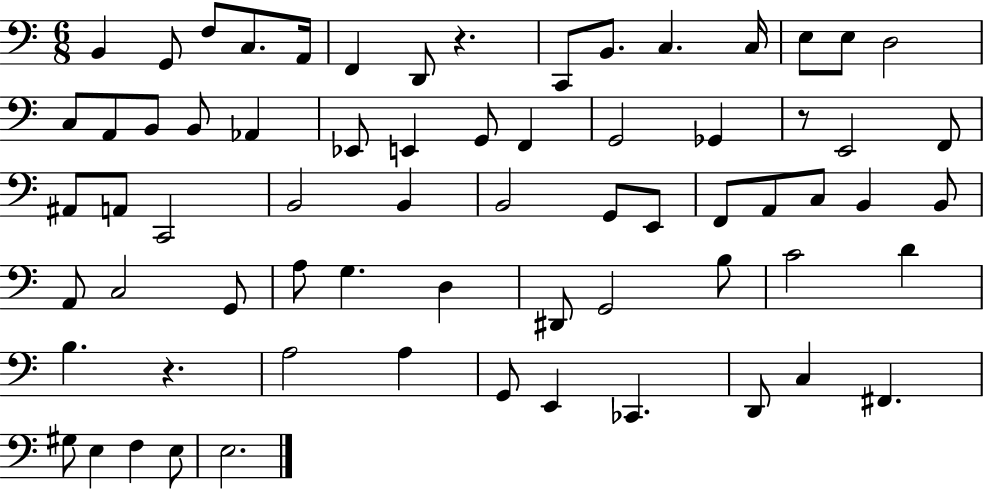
X:1
T:
M:6/8
L:1/8
K:C clef=bass
B,,2 G,, F, C,3/2 A,,/2 | F,,2 D,, z3 | C,, B,,3/2 C,3 C,/2 | E, E, D,4 |
C, A,, B,, B,, _A,,2 | _E,, =E,,2 G,, F,,2 | G,,4 _G,,2 | z E,,4 F,, |
^A,, =A,, C,,4 | B,,4 B,,2 | B,,4 G,, E,, | F,, A,, C, B,,2 B,, |
A,, C,4 G,, | A, G,3 D,2 | ^D,, G,,4 B, | C4 D2 |
B,3 z3 | A,4 A,2 | G,, E,,2 _C,,3 | D,, C,2 ^F,,3 |
^G, E,2 F,2 E, | E,6 |]